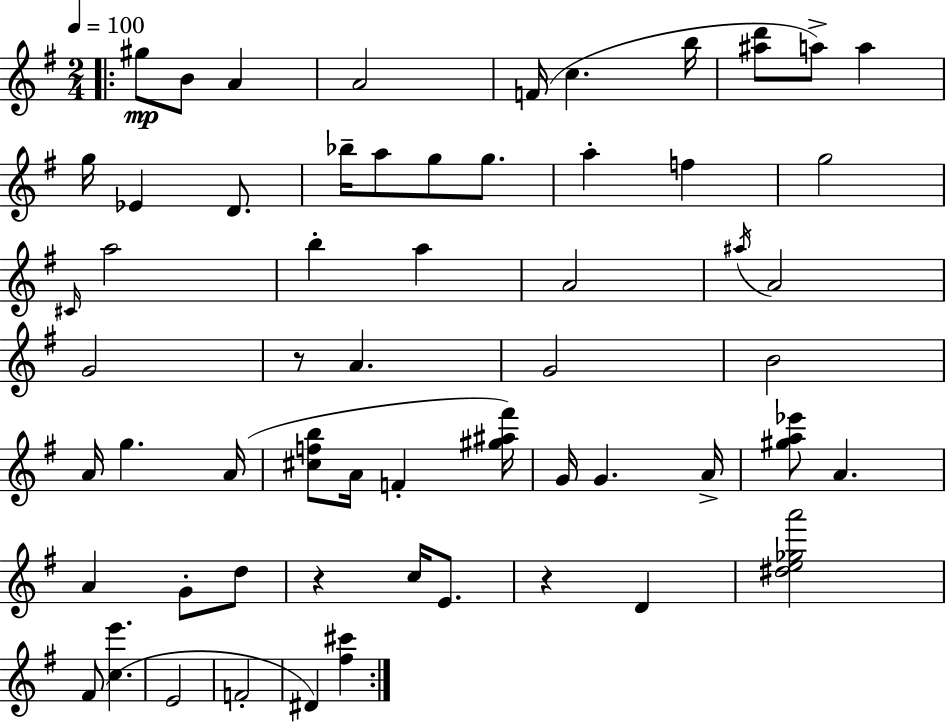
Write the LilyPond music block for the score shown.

{
  \clef treble
  \numericTimeSignature
  \time 2/4
  \key e \minor
  \tempo 4 = 100
  \repeat volta 2 { \bar ".|:" gis''8\mp b'8 a'4 | a'2 | f'16( c''4. b''16 | <ais'' d'''>8 a''8->) a''4 | \break g''16 ees'4 d'8. | bes''16-- a''8 g''8 g''8. | a''4-. f''4 | g''2 | \break \grace { cis'16 } a''2 | b''4-. a''4 | a'2 | \acciaccatura { ais''16 } a'2 | \break g'2 | r8 a'4. | g'2 | b'2 | \break a'16 g''4. a'16( | <cis'' f'' b''>8 a'16 f'4-. <gis'' ais'' fis'''>16) | g'16 g'4. a'16-> | <gis'' a'' ees'''>8 a'4. | \break a'4 g'8-. d''8 | r4 c''16 e'8. | r4 d'4 | <dis'' e'' ges'' a'''>2 | \break fis'8( <c'' e'''>4. | e'2 | f'2-. | dis'4) <fis'' cis'''>4 | \break }
}